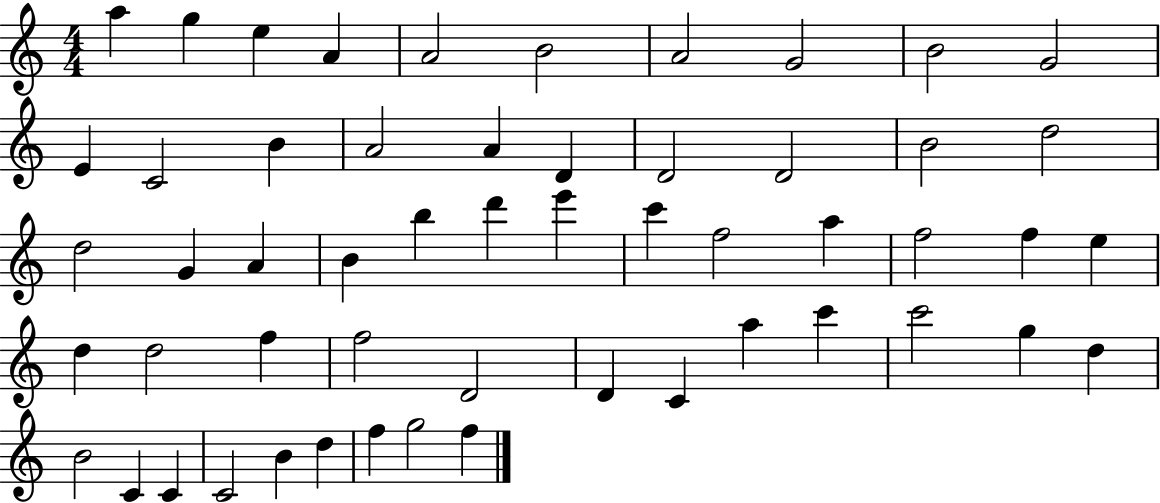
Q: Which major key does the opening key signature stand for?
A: C major